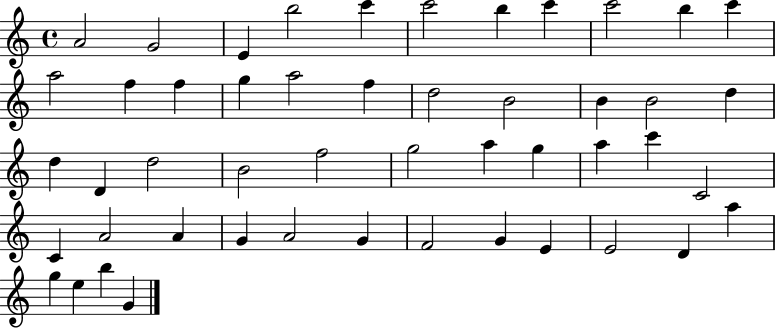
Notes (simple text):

A4/h G4/h E4/q B5/h C6/q C6/h B5/q C6/q C6/h B5/q C6/q A5/h F5/q F5/q G5/q A5/h F5/q D5/h B4/h B4/q B4/h D5/q D5/q D4/q D5/h B4/h F5/h G5/h A5/q G5/q A5/q C6/q C4/h C4/q A4/h A4/q G4/q A4/h G4/q F4/h G4/q E4/q E4/h D4/q A5/q G5/q E5/q B5/q G4/q